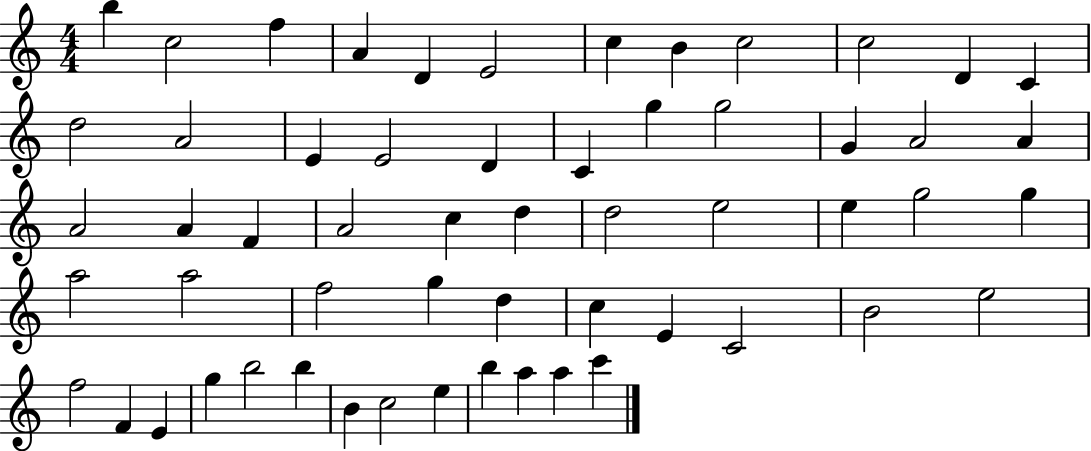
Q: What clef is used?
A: treble